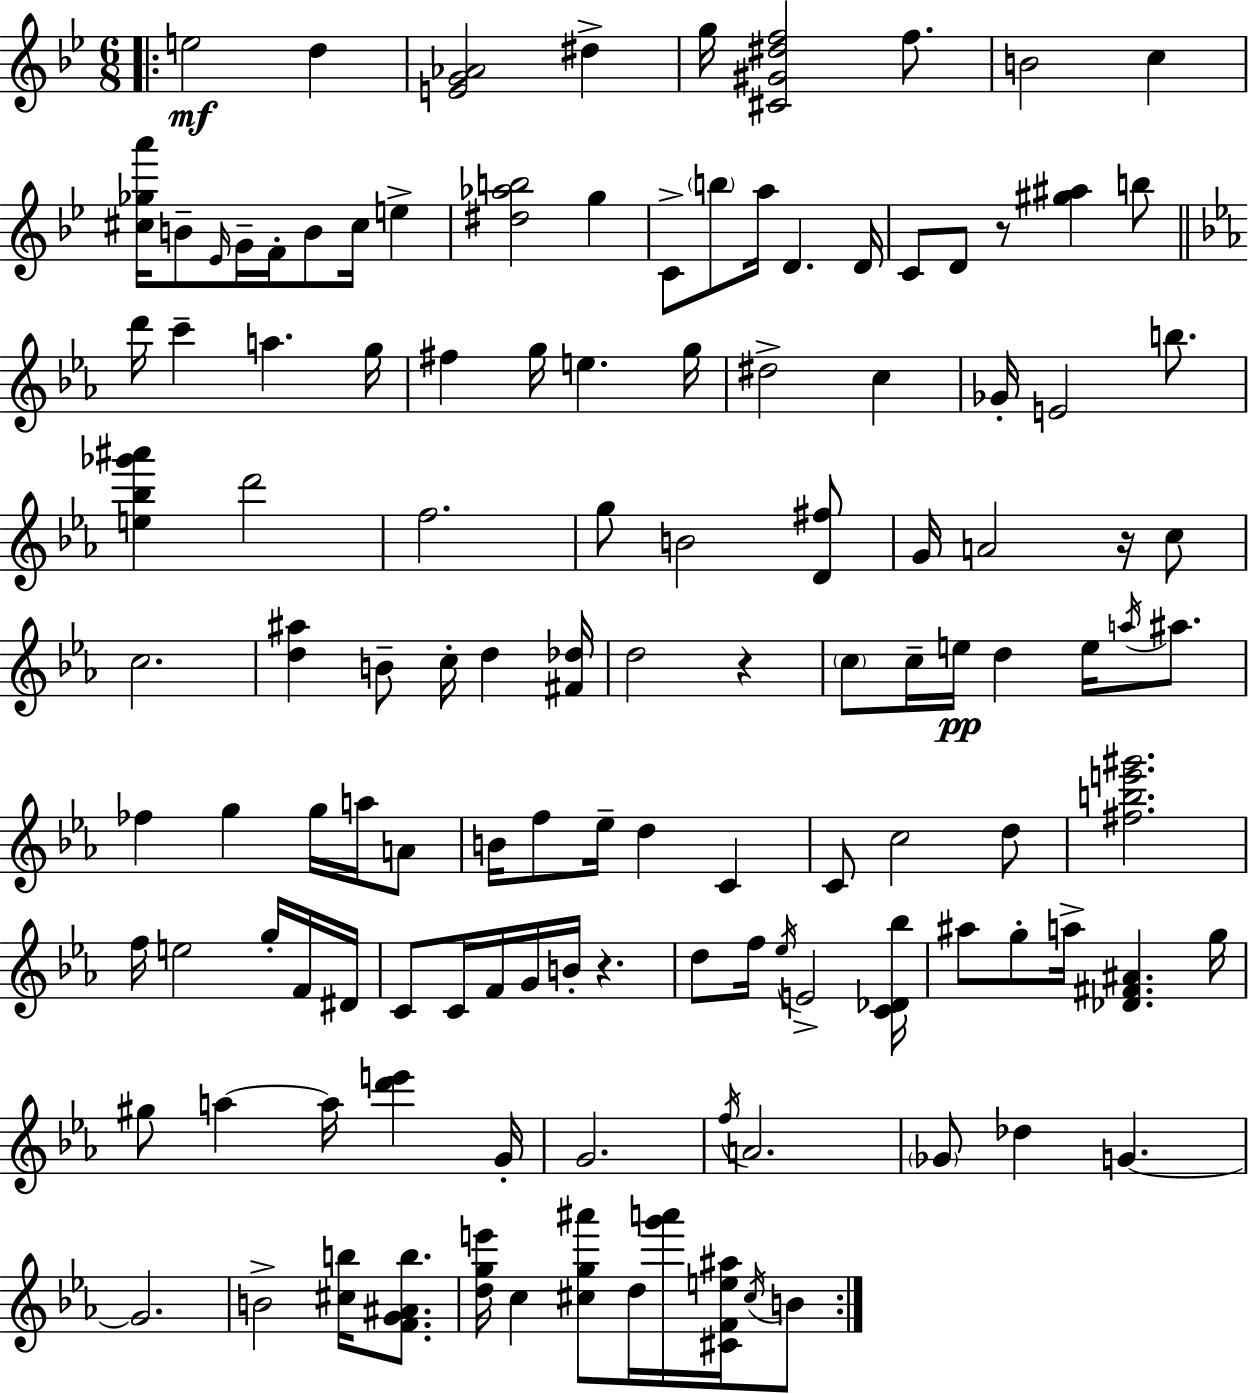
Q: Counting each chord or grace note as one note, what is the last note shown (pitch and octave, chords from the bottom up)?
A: B4